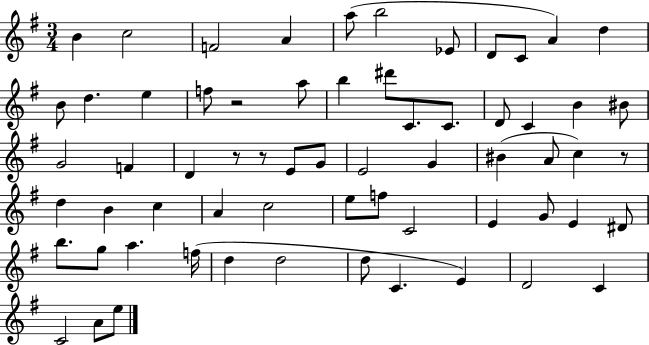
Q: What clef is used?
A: treble